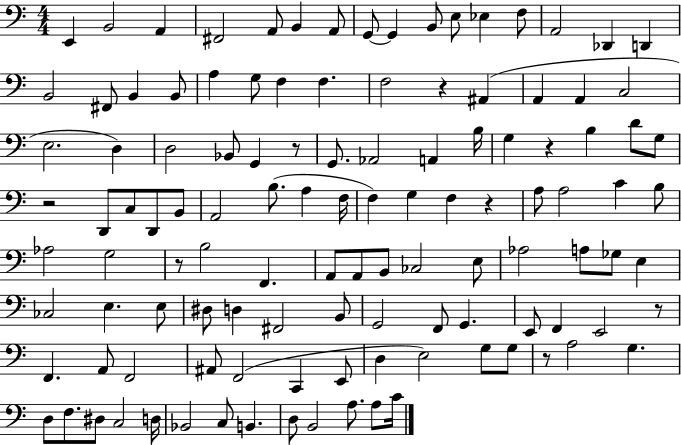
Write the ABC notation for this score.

X:1
T:
M:4/4
L:1/8
K:C clef=bass
E,,2 B,,4 A,,2 | ^F,,4 A,, B,,2 A,, | G,,- G,,2 B,, E, _E,2 F, | A,,4 _D,,2 =D,,2 |
B,,4 ^F,, B,,2 B,, | A,2 G, F,2 F,3 | F,4 z2 (^A,,2 | A,,2 A,,2 C,4 |
E,6 D,2) | D,4 _B,, G,,2 z | G,,3/2 _A,,4 =A,,2 B,/2 | G,2 z2 B,2 D G, |
z4 D,, C, D,, B,, | A,,4 (B,3/2 A,2 F,/2 | F,2) G,2 F,2 z2 | A, A,4 C2 B, |
_A,4 G,4 | z B,4 F,,3 | A,, A,, B,, _C,4 E, | _A,4 =A, _G, E,2 |
_C,4 E,3 E, | ^D, =D,2 ^F,,4 B,, | G,,4 F,, G,,3 | E,, F,,2 E,,4 z |
F,,3 A,, F,,4 | ^A,, (F,,4 C,,2 E,, | D,2 E,4) G, G, | z A,4 G,3 |
D, F,3/2 ^D, C,4 =D,/2 | _B,,4 C, =B,,3 | D, B,,4 A,3/2 A, C/2 |]